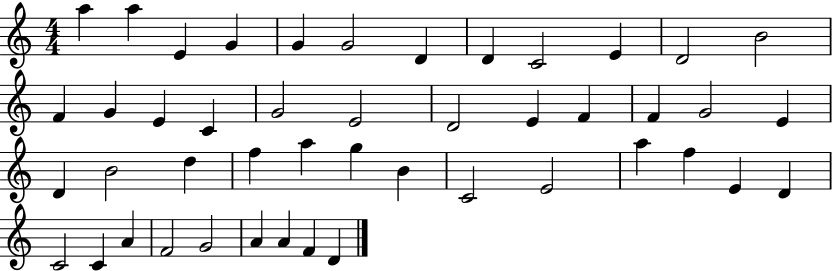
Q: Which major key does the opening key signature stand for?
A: C major